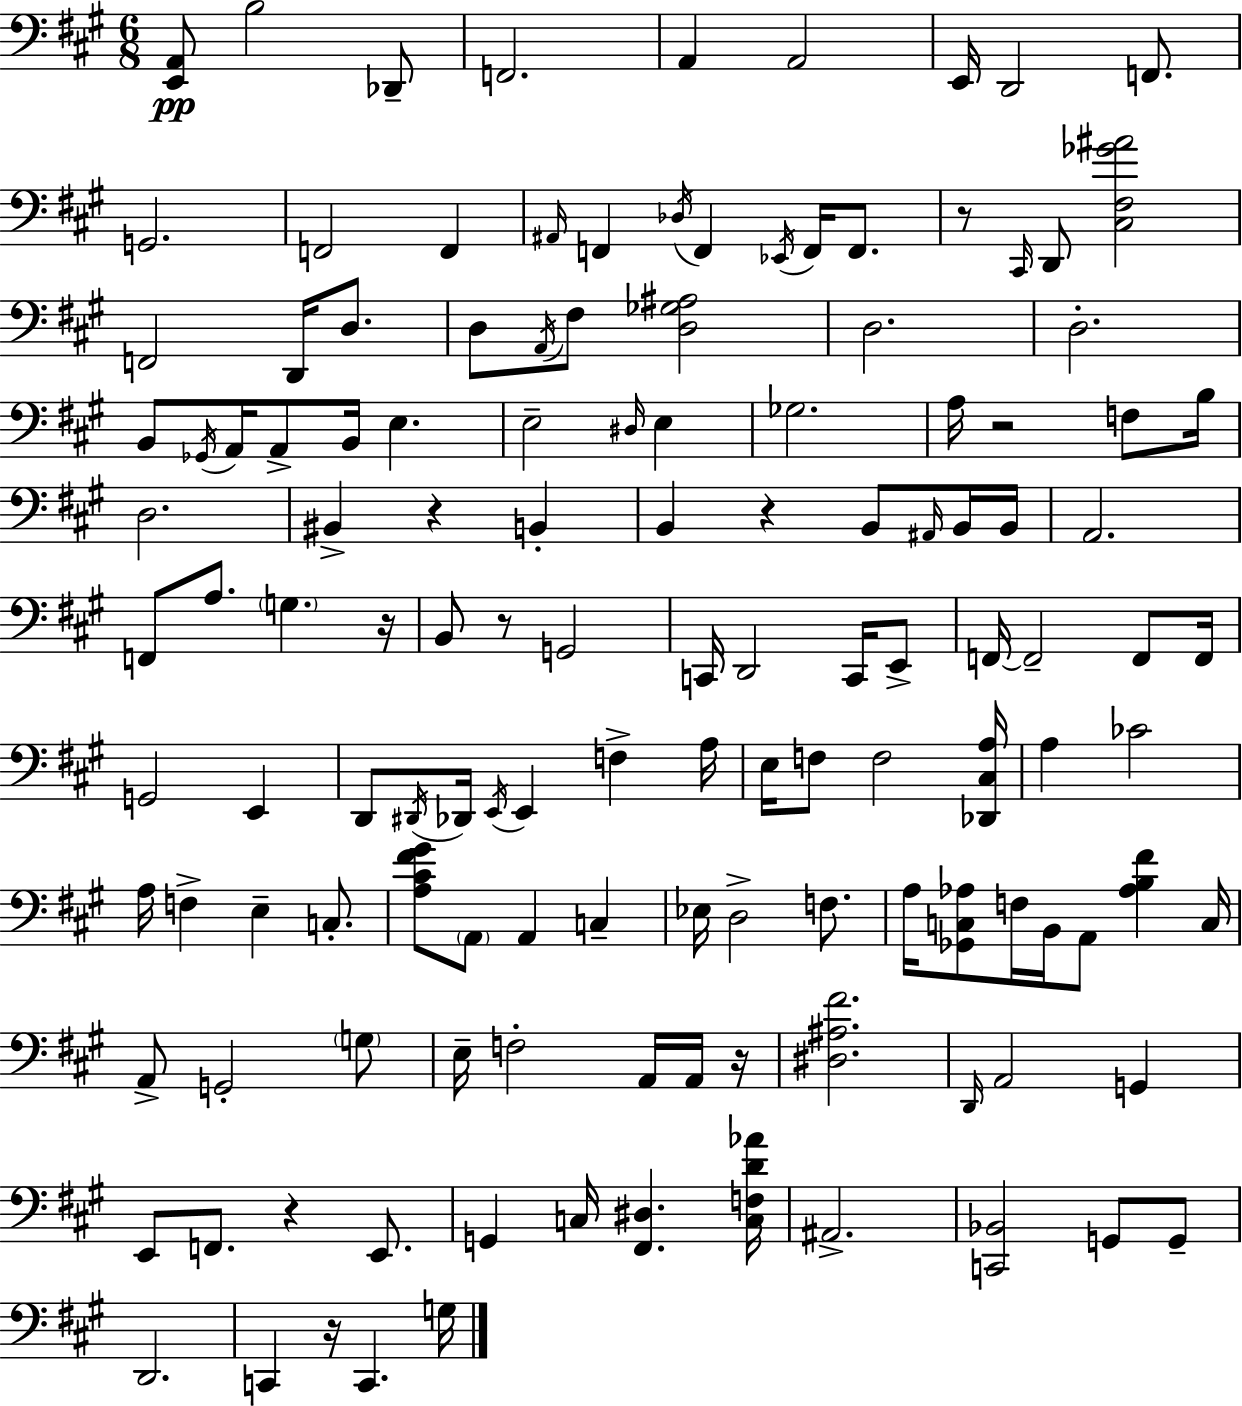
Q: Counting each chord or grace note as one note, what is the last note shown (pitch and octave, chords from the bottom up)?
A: G3